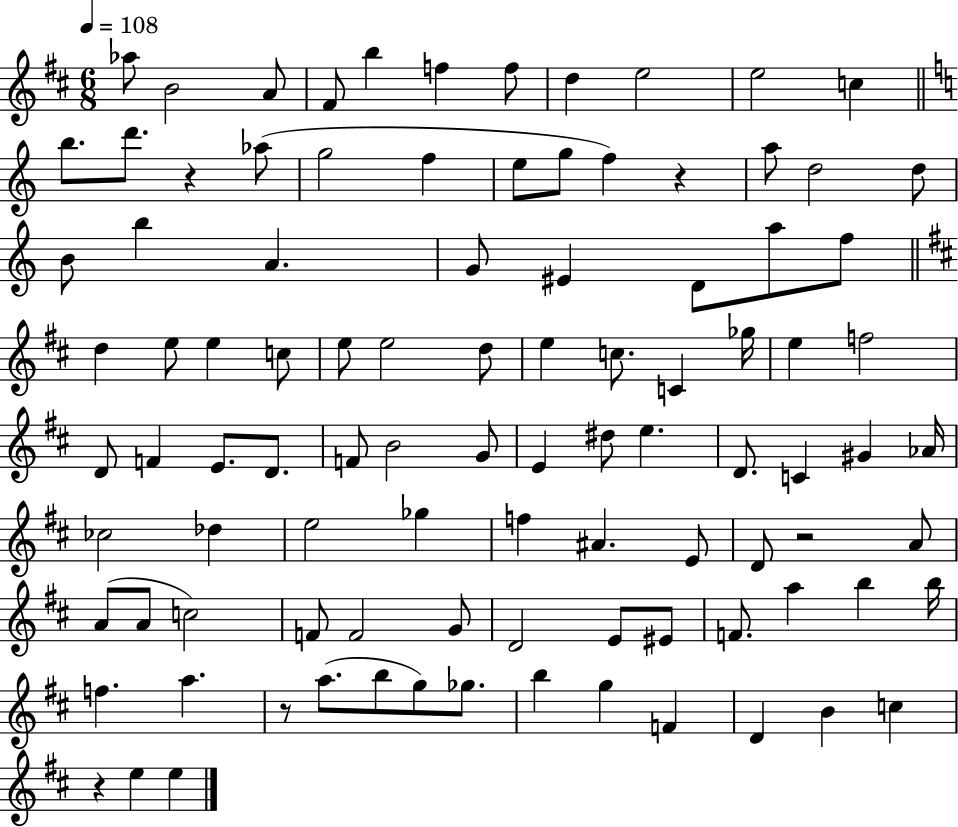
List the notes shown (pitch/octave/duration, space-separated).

Ab5/e B4/h A4/e F#4/e B5/q F5/q F5/e D5/q E5/h E5/h C5/q B5/e. D6/e. R/q Ab5/e G5/h F5/q E5/e G5/e F5/q R/q A5/e D5/h D5/e B4/e B5/q A4/q. G4/e E#4/q D4/e A5/e F5/e D5/q E5/e E5/q C5/e E5/e E5/h D5/e E5/q C5/e. C4/q Gb5/s E5/q F5/h D4/e F4/q E4/e. D4/e. F4/e B4/h G4/e E4/q D#5/e E5/q. D4/e. C4/q G#4/q Ab4/s Cb5/h Db5/q E5/h Gb5/q F5/q A#4/q. E4/e D4/e R/h A4/e A4/e A4/e C5/h F4/e F4/h G4/e D4/h E4/e E#4/e F4/e. A5/q B5/q B5/s F5/q. A5/q. R/e A5/e. B5/e G5/e Gb5/e. B5/q G5/q F4/q D4/q B4/q C5/q R/q E5/q E5/q